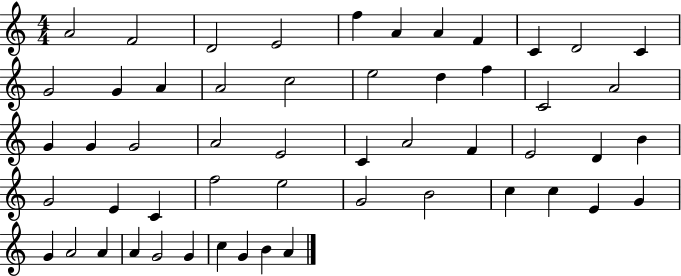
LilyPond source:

{
  \clef treble
  \numericTimeSignature
  \time 4/4
  \key c \major
  a'2 f'2 | d'2 e'2 | f''4 a'4 a'4 f'4 | c'4 d'2 c'4 | \break g'2 g'4 a'4 | a'2 c''2 | e''2 d''4 f''4 | c'2 a'2 | \break g'4 g'4 g'2 | a'2 e'2 | c'4 a'2 f'4 | e'2 d'4 b'4 | \break g'2 e'4 c'4 | f''2 e''2 | g'2 b'2 | c''4 c''4 e'4 g'4 | \break g'4 a'2 a'4 | a'4 g'2 g'4 | c''4 g'4 b'4 a'4 | \bar "|."
}